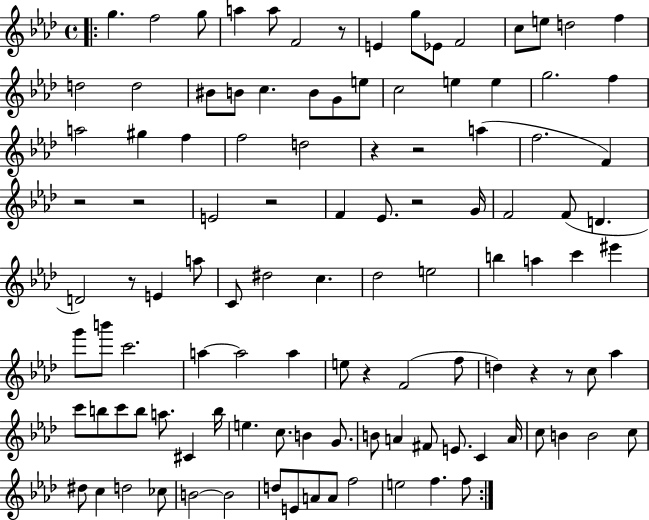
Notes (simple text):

G5/q. F5/h G5/e A5/q A5/e F4/h R/e E4/q G5/e Eb4/e F4/h C5/e E5/e D5/h F5/q D5/h D5/h B#4/e B4/e C5/q. B4/e G4/e E5/e C5/h E5/q E5/q G5/h. F5/q A5/h G#5/q F5/q F5/h D5/h R/q R/h A5/q F5/h. F4/q R/h R/h E4/h R/h F4/q Eb4/e. R/h G4/s F4/h F4/e D4/q. D4/h R/e E4/q A5/e C4/e D#5/h C5/q. Db5/h E5/h B5/q A5/q C6/q E#6/q G6/e B6/e C6/h. A5/q A5/h A5/q E5/e R/q F4/h F5/e D5/q R/q R/e C5/e Ab5/q C6/e B5/e C6/e B5/e A5/e. C#4/q B5/s E5/q. C5/e. B4/q G4/e. B4/e A4/q F#4/e E4/e. C4/q A4/s C5/e B4/q B4/h C5/e D#5/e C5/q D5/h Cb5/e B4/h B4/h D5/e E4/e A4/e A4/e F5/h E5/h F5/q. F5/e